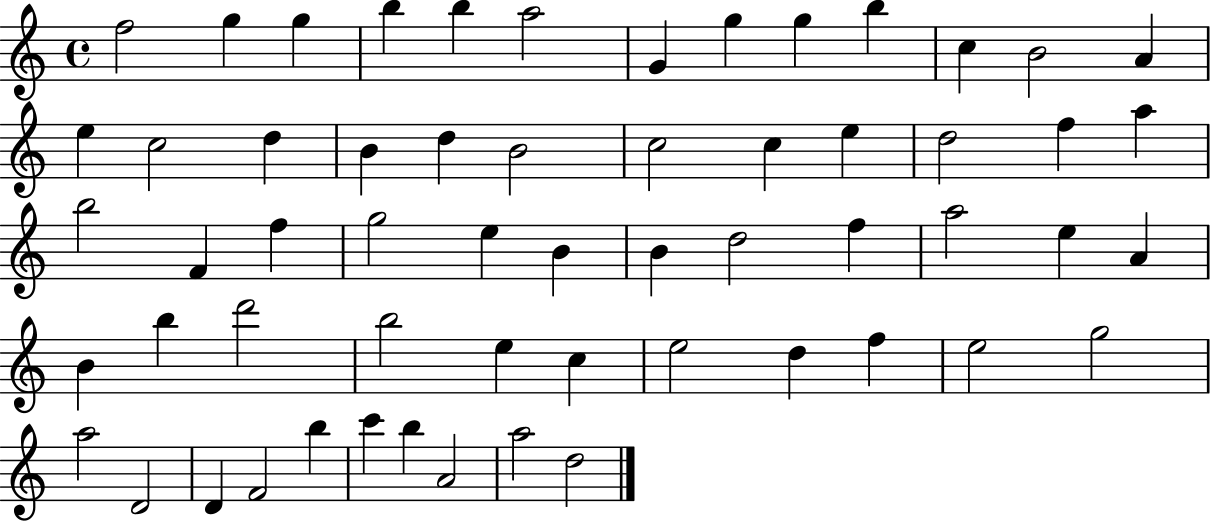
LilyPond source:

{
  \clef treble
  \time 4/4
  \defaultTimeSignature
  \key c \major
  f''2 g''4 g''4 | b''4 b''4 a''2 | g'4 g''4 g''4 b''4 | c''4 b'2 a'4 | \break e''4 c''2 d''4 | b'4 d''4 b'2 | c''2 c''4 e''4 | d''2 f''4 a''4 | \break b''2 f'4 f''4 | g''2 e''4 b'4 | b'4 d''2 f''4 | a''2 e''4 a'4 | \break b'4 b''4 d'''2 | b''2 e''4 c''4 | e''2 d''4 f''4 | e''2 g''2 | \break a''2 d'2 | d'4 f'2 b''4 | c'''4 b''4 a'2 | a''2 d''2 | \break \bar "|."
}